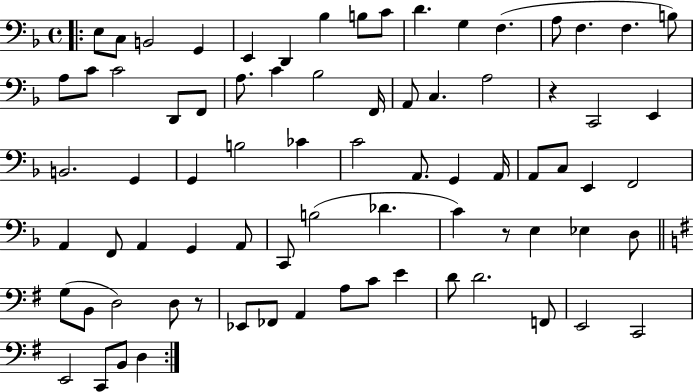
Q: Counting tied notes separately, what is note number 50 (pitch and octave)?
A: B3